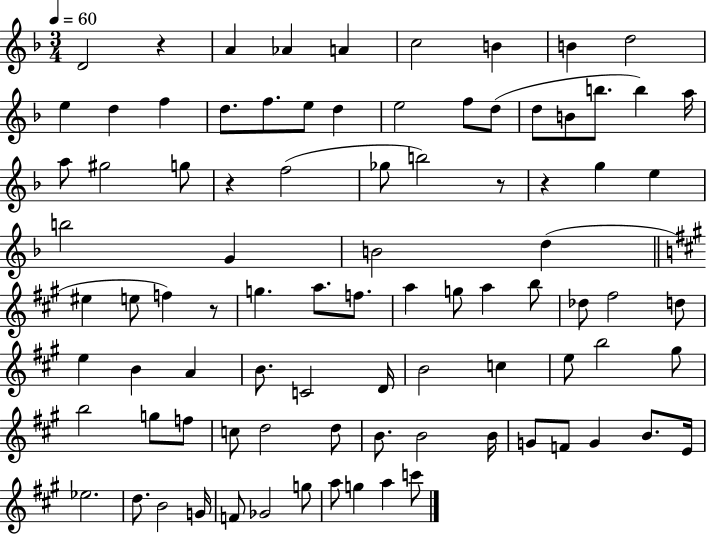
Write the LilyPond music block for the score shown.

{
  \clef treble
  \numericTimeSignature
  \time 3/4
  \key f \major
  \tempo 4 = 60
  d'2 r4 | a'4 aes'4 a'4 | c''2 b'4 | b'4 d''2 | \break e''4 d''4 f''4 | d''8. f''8. e''8 d''4 | e''2 f''8 d''8( | d''8 b'8 b''8. b''4) a''16 | \break a''8 gis''2 g''8 | r4 f''2( | ges''8 b''2) r8 | r4 g''4 e''4 | \break b''2 g'4 | b'2 d''4( | \bar "||" \break \key a \major eis''4 e''8 f''4) r8 | g''4. a''8. f''8. | a''4 g''8 a''4 b''8 | des''8 fis''2 d''8 | \break e''4 b'4 a'4 | b'8. c'2 d'16 | b'2 c''4 | e''8 b''2 gis''8 | \break b''2 g''8 f''8 | c''8 d''2 d''8 | b'8. b'2 b'16 | g'8 f'8 g'4 b'8. e'16 | \break ees''2. | d''8. b'2 g'16 | f'8 ges'2 g''8 | a''8 g''4 a''4 c'''8 | \break \bar "|."
}